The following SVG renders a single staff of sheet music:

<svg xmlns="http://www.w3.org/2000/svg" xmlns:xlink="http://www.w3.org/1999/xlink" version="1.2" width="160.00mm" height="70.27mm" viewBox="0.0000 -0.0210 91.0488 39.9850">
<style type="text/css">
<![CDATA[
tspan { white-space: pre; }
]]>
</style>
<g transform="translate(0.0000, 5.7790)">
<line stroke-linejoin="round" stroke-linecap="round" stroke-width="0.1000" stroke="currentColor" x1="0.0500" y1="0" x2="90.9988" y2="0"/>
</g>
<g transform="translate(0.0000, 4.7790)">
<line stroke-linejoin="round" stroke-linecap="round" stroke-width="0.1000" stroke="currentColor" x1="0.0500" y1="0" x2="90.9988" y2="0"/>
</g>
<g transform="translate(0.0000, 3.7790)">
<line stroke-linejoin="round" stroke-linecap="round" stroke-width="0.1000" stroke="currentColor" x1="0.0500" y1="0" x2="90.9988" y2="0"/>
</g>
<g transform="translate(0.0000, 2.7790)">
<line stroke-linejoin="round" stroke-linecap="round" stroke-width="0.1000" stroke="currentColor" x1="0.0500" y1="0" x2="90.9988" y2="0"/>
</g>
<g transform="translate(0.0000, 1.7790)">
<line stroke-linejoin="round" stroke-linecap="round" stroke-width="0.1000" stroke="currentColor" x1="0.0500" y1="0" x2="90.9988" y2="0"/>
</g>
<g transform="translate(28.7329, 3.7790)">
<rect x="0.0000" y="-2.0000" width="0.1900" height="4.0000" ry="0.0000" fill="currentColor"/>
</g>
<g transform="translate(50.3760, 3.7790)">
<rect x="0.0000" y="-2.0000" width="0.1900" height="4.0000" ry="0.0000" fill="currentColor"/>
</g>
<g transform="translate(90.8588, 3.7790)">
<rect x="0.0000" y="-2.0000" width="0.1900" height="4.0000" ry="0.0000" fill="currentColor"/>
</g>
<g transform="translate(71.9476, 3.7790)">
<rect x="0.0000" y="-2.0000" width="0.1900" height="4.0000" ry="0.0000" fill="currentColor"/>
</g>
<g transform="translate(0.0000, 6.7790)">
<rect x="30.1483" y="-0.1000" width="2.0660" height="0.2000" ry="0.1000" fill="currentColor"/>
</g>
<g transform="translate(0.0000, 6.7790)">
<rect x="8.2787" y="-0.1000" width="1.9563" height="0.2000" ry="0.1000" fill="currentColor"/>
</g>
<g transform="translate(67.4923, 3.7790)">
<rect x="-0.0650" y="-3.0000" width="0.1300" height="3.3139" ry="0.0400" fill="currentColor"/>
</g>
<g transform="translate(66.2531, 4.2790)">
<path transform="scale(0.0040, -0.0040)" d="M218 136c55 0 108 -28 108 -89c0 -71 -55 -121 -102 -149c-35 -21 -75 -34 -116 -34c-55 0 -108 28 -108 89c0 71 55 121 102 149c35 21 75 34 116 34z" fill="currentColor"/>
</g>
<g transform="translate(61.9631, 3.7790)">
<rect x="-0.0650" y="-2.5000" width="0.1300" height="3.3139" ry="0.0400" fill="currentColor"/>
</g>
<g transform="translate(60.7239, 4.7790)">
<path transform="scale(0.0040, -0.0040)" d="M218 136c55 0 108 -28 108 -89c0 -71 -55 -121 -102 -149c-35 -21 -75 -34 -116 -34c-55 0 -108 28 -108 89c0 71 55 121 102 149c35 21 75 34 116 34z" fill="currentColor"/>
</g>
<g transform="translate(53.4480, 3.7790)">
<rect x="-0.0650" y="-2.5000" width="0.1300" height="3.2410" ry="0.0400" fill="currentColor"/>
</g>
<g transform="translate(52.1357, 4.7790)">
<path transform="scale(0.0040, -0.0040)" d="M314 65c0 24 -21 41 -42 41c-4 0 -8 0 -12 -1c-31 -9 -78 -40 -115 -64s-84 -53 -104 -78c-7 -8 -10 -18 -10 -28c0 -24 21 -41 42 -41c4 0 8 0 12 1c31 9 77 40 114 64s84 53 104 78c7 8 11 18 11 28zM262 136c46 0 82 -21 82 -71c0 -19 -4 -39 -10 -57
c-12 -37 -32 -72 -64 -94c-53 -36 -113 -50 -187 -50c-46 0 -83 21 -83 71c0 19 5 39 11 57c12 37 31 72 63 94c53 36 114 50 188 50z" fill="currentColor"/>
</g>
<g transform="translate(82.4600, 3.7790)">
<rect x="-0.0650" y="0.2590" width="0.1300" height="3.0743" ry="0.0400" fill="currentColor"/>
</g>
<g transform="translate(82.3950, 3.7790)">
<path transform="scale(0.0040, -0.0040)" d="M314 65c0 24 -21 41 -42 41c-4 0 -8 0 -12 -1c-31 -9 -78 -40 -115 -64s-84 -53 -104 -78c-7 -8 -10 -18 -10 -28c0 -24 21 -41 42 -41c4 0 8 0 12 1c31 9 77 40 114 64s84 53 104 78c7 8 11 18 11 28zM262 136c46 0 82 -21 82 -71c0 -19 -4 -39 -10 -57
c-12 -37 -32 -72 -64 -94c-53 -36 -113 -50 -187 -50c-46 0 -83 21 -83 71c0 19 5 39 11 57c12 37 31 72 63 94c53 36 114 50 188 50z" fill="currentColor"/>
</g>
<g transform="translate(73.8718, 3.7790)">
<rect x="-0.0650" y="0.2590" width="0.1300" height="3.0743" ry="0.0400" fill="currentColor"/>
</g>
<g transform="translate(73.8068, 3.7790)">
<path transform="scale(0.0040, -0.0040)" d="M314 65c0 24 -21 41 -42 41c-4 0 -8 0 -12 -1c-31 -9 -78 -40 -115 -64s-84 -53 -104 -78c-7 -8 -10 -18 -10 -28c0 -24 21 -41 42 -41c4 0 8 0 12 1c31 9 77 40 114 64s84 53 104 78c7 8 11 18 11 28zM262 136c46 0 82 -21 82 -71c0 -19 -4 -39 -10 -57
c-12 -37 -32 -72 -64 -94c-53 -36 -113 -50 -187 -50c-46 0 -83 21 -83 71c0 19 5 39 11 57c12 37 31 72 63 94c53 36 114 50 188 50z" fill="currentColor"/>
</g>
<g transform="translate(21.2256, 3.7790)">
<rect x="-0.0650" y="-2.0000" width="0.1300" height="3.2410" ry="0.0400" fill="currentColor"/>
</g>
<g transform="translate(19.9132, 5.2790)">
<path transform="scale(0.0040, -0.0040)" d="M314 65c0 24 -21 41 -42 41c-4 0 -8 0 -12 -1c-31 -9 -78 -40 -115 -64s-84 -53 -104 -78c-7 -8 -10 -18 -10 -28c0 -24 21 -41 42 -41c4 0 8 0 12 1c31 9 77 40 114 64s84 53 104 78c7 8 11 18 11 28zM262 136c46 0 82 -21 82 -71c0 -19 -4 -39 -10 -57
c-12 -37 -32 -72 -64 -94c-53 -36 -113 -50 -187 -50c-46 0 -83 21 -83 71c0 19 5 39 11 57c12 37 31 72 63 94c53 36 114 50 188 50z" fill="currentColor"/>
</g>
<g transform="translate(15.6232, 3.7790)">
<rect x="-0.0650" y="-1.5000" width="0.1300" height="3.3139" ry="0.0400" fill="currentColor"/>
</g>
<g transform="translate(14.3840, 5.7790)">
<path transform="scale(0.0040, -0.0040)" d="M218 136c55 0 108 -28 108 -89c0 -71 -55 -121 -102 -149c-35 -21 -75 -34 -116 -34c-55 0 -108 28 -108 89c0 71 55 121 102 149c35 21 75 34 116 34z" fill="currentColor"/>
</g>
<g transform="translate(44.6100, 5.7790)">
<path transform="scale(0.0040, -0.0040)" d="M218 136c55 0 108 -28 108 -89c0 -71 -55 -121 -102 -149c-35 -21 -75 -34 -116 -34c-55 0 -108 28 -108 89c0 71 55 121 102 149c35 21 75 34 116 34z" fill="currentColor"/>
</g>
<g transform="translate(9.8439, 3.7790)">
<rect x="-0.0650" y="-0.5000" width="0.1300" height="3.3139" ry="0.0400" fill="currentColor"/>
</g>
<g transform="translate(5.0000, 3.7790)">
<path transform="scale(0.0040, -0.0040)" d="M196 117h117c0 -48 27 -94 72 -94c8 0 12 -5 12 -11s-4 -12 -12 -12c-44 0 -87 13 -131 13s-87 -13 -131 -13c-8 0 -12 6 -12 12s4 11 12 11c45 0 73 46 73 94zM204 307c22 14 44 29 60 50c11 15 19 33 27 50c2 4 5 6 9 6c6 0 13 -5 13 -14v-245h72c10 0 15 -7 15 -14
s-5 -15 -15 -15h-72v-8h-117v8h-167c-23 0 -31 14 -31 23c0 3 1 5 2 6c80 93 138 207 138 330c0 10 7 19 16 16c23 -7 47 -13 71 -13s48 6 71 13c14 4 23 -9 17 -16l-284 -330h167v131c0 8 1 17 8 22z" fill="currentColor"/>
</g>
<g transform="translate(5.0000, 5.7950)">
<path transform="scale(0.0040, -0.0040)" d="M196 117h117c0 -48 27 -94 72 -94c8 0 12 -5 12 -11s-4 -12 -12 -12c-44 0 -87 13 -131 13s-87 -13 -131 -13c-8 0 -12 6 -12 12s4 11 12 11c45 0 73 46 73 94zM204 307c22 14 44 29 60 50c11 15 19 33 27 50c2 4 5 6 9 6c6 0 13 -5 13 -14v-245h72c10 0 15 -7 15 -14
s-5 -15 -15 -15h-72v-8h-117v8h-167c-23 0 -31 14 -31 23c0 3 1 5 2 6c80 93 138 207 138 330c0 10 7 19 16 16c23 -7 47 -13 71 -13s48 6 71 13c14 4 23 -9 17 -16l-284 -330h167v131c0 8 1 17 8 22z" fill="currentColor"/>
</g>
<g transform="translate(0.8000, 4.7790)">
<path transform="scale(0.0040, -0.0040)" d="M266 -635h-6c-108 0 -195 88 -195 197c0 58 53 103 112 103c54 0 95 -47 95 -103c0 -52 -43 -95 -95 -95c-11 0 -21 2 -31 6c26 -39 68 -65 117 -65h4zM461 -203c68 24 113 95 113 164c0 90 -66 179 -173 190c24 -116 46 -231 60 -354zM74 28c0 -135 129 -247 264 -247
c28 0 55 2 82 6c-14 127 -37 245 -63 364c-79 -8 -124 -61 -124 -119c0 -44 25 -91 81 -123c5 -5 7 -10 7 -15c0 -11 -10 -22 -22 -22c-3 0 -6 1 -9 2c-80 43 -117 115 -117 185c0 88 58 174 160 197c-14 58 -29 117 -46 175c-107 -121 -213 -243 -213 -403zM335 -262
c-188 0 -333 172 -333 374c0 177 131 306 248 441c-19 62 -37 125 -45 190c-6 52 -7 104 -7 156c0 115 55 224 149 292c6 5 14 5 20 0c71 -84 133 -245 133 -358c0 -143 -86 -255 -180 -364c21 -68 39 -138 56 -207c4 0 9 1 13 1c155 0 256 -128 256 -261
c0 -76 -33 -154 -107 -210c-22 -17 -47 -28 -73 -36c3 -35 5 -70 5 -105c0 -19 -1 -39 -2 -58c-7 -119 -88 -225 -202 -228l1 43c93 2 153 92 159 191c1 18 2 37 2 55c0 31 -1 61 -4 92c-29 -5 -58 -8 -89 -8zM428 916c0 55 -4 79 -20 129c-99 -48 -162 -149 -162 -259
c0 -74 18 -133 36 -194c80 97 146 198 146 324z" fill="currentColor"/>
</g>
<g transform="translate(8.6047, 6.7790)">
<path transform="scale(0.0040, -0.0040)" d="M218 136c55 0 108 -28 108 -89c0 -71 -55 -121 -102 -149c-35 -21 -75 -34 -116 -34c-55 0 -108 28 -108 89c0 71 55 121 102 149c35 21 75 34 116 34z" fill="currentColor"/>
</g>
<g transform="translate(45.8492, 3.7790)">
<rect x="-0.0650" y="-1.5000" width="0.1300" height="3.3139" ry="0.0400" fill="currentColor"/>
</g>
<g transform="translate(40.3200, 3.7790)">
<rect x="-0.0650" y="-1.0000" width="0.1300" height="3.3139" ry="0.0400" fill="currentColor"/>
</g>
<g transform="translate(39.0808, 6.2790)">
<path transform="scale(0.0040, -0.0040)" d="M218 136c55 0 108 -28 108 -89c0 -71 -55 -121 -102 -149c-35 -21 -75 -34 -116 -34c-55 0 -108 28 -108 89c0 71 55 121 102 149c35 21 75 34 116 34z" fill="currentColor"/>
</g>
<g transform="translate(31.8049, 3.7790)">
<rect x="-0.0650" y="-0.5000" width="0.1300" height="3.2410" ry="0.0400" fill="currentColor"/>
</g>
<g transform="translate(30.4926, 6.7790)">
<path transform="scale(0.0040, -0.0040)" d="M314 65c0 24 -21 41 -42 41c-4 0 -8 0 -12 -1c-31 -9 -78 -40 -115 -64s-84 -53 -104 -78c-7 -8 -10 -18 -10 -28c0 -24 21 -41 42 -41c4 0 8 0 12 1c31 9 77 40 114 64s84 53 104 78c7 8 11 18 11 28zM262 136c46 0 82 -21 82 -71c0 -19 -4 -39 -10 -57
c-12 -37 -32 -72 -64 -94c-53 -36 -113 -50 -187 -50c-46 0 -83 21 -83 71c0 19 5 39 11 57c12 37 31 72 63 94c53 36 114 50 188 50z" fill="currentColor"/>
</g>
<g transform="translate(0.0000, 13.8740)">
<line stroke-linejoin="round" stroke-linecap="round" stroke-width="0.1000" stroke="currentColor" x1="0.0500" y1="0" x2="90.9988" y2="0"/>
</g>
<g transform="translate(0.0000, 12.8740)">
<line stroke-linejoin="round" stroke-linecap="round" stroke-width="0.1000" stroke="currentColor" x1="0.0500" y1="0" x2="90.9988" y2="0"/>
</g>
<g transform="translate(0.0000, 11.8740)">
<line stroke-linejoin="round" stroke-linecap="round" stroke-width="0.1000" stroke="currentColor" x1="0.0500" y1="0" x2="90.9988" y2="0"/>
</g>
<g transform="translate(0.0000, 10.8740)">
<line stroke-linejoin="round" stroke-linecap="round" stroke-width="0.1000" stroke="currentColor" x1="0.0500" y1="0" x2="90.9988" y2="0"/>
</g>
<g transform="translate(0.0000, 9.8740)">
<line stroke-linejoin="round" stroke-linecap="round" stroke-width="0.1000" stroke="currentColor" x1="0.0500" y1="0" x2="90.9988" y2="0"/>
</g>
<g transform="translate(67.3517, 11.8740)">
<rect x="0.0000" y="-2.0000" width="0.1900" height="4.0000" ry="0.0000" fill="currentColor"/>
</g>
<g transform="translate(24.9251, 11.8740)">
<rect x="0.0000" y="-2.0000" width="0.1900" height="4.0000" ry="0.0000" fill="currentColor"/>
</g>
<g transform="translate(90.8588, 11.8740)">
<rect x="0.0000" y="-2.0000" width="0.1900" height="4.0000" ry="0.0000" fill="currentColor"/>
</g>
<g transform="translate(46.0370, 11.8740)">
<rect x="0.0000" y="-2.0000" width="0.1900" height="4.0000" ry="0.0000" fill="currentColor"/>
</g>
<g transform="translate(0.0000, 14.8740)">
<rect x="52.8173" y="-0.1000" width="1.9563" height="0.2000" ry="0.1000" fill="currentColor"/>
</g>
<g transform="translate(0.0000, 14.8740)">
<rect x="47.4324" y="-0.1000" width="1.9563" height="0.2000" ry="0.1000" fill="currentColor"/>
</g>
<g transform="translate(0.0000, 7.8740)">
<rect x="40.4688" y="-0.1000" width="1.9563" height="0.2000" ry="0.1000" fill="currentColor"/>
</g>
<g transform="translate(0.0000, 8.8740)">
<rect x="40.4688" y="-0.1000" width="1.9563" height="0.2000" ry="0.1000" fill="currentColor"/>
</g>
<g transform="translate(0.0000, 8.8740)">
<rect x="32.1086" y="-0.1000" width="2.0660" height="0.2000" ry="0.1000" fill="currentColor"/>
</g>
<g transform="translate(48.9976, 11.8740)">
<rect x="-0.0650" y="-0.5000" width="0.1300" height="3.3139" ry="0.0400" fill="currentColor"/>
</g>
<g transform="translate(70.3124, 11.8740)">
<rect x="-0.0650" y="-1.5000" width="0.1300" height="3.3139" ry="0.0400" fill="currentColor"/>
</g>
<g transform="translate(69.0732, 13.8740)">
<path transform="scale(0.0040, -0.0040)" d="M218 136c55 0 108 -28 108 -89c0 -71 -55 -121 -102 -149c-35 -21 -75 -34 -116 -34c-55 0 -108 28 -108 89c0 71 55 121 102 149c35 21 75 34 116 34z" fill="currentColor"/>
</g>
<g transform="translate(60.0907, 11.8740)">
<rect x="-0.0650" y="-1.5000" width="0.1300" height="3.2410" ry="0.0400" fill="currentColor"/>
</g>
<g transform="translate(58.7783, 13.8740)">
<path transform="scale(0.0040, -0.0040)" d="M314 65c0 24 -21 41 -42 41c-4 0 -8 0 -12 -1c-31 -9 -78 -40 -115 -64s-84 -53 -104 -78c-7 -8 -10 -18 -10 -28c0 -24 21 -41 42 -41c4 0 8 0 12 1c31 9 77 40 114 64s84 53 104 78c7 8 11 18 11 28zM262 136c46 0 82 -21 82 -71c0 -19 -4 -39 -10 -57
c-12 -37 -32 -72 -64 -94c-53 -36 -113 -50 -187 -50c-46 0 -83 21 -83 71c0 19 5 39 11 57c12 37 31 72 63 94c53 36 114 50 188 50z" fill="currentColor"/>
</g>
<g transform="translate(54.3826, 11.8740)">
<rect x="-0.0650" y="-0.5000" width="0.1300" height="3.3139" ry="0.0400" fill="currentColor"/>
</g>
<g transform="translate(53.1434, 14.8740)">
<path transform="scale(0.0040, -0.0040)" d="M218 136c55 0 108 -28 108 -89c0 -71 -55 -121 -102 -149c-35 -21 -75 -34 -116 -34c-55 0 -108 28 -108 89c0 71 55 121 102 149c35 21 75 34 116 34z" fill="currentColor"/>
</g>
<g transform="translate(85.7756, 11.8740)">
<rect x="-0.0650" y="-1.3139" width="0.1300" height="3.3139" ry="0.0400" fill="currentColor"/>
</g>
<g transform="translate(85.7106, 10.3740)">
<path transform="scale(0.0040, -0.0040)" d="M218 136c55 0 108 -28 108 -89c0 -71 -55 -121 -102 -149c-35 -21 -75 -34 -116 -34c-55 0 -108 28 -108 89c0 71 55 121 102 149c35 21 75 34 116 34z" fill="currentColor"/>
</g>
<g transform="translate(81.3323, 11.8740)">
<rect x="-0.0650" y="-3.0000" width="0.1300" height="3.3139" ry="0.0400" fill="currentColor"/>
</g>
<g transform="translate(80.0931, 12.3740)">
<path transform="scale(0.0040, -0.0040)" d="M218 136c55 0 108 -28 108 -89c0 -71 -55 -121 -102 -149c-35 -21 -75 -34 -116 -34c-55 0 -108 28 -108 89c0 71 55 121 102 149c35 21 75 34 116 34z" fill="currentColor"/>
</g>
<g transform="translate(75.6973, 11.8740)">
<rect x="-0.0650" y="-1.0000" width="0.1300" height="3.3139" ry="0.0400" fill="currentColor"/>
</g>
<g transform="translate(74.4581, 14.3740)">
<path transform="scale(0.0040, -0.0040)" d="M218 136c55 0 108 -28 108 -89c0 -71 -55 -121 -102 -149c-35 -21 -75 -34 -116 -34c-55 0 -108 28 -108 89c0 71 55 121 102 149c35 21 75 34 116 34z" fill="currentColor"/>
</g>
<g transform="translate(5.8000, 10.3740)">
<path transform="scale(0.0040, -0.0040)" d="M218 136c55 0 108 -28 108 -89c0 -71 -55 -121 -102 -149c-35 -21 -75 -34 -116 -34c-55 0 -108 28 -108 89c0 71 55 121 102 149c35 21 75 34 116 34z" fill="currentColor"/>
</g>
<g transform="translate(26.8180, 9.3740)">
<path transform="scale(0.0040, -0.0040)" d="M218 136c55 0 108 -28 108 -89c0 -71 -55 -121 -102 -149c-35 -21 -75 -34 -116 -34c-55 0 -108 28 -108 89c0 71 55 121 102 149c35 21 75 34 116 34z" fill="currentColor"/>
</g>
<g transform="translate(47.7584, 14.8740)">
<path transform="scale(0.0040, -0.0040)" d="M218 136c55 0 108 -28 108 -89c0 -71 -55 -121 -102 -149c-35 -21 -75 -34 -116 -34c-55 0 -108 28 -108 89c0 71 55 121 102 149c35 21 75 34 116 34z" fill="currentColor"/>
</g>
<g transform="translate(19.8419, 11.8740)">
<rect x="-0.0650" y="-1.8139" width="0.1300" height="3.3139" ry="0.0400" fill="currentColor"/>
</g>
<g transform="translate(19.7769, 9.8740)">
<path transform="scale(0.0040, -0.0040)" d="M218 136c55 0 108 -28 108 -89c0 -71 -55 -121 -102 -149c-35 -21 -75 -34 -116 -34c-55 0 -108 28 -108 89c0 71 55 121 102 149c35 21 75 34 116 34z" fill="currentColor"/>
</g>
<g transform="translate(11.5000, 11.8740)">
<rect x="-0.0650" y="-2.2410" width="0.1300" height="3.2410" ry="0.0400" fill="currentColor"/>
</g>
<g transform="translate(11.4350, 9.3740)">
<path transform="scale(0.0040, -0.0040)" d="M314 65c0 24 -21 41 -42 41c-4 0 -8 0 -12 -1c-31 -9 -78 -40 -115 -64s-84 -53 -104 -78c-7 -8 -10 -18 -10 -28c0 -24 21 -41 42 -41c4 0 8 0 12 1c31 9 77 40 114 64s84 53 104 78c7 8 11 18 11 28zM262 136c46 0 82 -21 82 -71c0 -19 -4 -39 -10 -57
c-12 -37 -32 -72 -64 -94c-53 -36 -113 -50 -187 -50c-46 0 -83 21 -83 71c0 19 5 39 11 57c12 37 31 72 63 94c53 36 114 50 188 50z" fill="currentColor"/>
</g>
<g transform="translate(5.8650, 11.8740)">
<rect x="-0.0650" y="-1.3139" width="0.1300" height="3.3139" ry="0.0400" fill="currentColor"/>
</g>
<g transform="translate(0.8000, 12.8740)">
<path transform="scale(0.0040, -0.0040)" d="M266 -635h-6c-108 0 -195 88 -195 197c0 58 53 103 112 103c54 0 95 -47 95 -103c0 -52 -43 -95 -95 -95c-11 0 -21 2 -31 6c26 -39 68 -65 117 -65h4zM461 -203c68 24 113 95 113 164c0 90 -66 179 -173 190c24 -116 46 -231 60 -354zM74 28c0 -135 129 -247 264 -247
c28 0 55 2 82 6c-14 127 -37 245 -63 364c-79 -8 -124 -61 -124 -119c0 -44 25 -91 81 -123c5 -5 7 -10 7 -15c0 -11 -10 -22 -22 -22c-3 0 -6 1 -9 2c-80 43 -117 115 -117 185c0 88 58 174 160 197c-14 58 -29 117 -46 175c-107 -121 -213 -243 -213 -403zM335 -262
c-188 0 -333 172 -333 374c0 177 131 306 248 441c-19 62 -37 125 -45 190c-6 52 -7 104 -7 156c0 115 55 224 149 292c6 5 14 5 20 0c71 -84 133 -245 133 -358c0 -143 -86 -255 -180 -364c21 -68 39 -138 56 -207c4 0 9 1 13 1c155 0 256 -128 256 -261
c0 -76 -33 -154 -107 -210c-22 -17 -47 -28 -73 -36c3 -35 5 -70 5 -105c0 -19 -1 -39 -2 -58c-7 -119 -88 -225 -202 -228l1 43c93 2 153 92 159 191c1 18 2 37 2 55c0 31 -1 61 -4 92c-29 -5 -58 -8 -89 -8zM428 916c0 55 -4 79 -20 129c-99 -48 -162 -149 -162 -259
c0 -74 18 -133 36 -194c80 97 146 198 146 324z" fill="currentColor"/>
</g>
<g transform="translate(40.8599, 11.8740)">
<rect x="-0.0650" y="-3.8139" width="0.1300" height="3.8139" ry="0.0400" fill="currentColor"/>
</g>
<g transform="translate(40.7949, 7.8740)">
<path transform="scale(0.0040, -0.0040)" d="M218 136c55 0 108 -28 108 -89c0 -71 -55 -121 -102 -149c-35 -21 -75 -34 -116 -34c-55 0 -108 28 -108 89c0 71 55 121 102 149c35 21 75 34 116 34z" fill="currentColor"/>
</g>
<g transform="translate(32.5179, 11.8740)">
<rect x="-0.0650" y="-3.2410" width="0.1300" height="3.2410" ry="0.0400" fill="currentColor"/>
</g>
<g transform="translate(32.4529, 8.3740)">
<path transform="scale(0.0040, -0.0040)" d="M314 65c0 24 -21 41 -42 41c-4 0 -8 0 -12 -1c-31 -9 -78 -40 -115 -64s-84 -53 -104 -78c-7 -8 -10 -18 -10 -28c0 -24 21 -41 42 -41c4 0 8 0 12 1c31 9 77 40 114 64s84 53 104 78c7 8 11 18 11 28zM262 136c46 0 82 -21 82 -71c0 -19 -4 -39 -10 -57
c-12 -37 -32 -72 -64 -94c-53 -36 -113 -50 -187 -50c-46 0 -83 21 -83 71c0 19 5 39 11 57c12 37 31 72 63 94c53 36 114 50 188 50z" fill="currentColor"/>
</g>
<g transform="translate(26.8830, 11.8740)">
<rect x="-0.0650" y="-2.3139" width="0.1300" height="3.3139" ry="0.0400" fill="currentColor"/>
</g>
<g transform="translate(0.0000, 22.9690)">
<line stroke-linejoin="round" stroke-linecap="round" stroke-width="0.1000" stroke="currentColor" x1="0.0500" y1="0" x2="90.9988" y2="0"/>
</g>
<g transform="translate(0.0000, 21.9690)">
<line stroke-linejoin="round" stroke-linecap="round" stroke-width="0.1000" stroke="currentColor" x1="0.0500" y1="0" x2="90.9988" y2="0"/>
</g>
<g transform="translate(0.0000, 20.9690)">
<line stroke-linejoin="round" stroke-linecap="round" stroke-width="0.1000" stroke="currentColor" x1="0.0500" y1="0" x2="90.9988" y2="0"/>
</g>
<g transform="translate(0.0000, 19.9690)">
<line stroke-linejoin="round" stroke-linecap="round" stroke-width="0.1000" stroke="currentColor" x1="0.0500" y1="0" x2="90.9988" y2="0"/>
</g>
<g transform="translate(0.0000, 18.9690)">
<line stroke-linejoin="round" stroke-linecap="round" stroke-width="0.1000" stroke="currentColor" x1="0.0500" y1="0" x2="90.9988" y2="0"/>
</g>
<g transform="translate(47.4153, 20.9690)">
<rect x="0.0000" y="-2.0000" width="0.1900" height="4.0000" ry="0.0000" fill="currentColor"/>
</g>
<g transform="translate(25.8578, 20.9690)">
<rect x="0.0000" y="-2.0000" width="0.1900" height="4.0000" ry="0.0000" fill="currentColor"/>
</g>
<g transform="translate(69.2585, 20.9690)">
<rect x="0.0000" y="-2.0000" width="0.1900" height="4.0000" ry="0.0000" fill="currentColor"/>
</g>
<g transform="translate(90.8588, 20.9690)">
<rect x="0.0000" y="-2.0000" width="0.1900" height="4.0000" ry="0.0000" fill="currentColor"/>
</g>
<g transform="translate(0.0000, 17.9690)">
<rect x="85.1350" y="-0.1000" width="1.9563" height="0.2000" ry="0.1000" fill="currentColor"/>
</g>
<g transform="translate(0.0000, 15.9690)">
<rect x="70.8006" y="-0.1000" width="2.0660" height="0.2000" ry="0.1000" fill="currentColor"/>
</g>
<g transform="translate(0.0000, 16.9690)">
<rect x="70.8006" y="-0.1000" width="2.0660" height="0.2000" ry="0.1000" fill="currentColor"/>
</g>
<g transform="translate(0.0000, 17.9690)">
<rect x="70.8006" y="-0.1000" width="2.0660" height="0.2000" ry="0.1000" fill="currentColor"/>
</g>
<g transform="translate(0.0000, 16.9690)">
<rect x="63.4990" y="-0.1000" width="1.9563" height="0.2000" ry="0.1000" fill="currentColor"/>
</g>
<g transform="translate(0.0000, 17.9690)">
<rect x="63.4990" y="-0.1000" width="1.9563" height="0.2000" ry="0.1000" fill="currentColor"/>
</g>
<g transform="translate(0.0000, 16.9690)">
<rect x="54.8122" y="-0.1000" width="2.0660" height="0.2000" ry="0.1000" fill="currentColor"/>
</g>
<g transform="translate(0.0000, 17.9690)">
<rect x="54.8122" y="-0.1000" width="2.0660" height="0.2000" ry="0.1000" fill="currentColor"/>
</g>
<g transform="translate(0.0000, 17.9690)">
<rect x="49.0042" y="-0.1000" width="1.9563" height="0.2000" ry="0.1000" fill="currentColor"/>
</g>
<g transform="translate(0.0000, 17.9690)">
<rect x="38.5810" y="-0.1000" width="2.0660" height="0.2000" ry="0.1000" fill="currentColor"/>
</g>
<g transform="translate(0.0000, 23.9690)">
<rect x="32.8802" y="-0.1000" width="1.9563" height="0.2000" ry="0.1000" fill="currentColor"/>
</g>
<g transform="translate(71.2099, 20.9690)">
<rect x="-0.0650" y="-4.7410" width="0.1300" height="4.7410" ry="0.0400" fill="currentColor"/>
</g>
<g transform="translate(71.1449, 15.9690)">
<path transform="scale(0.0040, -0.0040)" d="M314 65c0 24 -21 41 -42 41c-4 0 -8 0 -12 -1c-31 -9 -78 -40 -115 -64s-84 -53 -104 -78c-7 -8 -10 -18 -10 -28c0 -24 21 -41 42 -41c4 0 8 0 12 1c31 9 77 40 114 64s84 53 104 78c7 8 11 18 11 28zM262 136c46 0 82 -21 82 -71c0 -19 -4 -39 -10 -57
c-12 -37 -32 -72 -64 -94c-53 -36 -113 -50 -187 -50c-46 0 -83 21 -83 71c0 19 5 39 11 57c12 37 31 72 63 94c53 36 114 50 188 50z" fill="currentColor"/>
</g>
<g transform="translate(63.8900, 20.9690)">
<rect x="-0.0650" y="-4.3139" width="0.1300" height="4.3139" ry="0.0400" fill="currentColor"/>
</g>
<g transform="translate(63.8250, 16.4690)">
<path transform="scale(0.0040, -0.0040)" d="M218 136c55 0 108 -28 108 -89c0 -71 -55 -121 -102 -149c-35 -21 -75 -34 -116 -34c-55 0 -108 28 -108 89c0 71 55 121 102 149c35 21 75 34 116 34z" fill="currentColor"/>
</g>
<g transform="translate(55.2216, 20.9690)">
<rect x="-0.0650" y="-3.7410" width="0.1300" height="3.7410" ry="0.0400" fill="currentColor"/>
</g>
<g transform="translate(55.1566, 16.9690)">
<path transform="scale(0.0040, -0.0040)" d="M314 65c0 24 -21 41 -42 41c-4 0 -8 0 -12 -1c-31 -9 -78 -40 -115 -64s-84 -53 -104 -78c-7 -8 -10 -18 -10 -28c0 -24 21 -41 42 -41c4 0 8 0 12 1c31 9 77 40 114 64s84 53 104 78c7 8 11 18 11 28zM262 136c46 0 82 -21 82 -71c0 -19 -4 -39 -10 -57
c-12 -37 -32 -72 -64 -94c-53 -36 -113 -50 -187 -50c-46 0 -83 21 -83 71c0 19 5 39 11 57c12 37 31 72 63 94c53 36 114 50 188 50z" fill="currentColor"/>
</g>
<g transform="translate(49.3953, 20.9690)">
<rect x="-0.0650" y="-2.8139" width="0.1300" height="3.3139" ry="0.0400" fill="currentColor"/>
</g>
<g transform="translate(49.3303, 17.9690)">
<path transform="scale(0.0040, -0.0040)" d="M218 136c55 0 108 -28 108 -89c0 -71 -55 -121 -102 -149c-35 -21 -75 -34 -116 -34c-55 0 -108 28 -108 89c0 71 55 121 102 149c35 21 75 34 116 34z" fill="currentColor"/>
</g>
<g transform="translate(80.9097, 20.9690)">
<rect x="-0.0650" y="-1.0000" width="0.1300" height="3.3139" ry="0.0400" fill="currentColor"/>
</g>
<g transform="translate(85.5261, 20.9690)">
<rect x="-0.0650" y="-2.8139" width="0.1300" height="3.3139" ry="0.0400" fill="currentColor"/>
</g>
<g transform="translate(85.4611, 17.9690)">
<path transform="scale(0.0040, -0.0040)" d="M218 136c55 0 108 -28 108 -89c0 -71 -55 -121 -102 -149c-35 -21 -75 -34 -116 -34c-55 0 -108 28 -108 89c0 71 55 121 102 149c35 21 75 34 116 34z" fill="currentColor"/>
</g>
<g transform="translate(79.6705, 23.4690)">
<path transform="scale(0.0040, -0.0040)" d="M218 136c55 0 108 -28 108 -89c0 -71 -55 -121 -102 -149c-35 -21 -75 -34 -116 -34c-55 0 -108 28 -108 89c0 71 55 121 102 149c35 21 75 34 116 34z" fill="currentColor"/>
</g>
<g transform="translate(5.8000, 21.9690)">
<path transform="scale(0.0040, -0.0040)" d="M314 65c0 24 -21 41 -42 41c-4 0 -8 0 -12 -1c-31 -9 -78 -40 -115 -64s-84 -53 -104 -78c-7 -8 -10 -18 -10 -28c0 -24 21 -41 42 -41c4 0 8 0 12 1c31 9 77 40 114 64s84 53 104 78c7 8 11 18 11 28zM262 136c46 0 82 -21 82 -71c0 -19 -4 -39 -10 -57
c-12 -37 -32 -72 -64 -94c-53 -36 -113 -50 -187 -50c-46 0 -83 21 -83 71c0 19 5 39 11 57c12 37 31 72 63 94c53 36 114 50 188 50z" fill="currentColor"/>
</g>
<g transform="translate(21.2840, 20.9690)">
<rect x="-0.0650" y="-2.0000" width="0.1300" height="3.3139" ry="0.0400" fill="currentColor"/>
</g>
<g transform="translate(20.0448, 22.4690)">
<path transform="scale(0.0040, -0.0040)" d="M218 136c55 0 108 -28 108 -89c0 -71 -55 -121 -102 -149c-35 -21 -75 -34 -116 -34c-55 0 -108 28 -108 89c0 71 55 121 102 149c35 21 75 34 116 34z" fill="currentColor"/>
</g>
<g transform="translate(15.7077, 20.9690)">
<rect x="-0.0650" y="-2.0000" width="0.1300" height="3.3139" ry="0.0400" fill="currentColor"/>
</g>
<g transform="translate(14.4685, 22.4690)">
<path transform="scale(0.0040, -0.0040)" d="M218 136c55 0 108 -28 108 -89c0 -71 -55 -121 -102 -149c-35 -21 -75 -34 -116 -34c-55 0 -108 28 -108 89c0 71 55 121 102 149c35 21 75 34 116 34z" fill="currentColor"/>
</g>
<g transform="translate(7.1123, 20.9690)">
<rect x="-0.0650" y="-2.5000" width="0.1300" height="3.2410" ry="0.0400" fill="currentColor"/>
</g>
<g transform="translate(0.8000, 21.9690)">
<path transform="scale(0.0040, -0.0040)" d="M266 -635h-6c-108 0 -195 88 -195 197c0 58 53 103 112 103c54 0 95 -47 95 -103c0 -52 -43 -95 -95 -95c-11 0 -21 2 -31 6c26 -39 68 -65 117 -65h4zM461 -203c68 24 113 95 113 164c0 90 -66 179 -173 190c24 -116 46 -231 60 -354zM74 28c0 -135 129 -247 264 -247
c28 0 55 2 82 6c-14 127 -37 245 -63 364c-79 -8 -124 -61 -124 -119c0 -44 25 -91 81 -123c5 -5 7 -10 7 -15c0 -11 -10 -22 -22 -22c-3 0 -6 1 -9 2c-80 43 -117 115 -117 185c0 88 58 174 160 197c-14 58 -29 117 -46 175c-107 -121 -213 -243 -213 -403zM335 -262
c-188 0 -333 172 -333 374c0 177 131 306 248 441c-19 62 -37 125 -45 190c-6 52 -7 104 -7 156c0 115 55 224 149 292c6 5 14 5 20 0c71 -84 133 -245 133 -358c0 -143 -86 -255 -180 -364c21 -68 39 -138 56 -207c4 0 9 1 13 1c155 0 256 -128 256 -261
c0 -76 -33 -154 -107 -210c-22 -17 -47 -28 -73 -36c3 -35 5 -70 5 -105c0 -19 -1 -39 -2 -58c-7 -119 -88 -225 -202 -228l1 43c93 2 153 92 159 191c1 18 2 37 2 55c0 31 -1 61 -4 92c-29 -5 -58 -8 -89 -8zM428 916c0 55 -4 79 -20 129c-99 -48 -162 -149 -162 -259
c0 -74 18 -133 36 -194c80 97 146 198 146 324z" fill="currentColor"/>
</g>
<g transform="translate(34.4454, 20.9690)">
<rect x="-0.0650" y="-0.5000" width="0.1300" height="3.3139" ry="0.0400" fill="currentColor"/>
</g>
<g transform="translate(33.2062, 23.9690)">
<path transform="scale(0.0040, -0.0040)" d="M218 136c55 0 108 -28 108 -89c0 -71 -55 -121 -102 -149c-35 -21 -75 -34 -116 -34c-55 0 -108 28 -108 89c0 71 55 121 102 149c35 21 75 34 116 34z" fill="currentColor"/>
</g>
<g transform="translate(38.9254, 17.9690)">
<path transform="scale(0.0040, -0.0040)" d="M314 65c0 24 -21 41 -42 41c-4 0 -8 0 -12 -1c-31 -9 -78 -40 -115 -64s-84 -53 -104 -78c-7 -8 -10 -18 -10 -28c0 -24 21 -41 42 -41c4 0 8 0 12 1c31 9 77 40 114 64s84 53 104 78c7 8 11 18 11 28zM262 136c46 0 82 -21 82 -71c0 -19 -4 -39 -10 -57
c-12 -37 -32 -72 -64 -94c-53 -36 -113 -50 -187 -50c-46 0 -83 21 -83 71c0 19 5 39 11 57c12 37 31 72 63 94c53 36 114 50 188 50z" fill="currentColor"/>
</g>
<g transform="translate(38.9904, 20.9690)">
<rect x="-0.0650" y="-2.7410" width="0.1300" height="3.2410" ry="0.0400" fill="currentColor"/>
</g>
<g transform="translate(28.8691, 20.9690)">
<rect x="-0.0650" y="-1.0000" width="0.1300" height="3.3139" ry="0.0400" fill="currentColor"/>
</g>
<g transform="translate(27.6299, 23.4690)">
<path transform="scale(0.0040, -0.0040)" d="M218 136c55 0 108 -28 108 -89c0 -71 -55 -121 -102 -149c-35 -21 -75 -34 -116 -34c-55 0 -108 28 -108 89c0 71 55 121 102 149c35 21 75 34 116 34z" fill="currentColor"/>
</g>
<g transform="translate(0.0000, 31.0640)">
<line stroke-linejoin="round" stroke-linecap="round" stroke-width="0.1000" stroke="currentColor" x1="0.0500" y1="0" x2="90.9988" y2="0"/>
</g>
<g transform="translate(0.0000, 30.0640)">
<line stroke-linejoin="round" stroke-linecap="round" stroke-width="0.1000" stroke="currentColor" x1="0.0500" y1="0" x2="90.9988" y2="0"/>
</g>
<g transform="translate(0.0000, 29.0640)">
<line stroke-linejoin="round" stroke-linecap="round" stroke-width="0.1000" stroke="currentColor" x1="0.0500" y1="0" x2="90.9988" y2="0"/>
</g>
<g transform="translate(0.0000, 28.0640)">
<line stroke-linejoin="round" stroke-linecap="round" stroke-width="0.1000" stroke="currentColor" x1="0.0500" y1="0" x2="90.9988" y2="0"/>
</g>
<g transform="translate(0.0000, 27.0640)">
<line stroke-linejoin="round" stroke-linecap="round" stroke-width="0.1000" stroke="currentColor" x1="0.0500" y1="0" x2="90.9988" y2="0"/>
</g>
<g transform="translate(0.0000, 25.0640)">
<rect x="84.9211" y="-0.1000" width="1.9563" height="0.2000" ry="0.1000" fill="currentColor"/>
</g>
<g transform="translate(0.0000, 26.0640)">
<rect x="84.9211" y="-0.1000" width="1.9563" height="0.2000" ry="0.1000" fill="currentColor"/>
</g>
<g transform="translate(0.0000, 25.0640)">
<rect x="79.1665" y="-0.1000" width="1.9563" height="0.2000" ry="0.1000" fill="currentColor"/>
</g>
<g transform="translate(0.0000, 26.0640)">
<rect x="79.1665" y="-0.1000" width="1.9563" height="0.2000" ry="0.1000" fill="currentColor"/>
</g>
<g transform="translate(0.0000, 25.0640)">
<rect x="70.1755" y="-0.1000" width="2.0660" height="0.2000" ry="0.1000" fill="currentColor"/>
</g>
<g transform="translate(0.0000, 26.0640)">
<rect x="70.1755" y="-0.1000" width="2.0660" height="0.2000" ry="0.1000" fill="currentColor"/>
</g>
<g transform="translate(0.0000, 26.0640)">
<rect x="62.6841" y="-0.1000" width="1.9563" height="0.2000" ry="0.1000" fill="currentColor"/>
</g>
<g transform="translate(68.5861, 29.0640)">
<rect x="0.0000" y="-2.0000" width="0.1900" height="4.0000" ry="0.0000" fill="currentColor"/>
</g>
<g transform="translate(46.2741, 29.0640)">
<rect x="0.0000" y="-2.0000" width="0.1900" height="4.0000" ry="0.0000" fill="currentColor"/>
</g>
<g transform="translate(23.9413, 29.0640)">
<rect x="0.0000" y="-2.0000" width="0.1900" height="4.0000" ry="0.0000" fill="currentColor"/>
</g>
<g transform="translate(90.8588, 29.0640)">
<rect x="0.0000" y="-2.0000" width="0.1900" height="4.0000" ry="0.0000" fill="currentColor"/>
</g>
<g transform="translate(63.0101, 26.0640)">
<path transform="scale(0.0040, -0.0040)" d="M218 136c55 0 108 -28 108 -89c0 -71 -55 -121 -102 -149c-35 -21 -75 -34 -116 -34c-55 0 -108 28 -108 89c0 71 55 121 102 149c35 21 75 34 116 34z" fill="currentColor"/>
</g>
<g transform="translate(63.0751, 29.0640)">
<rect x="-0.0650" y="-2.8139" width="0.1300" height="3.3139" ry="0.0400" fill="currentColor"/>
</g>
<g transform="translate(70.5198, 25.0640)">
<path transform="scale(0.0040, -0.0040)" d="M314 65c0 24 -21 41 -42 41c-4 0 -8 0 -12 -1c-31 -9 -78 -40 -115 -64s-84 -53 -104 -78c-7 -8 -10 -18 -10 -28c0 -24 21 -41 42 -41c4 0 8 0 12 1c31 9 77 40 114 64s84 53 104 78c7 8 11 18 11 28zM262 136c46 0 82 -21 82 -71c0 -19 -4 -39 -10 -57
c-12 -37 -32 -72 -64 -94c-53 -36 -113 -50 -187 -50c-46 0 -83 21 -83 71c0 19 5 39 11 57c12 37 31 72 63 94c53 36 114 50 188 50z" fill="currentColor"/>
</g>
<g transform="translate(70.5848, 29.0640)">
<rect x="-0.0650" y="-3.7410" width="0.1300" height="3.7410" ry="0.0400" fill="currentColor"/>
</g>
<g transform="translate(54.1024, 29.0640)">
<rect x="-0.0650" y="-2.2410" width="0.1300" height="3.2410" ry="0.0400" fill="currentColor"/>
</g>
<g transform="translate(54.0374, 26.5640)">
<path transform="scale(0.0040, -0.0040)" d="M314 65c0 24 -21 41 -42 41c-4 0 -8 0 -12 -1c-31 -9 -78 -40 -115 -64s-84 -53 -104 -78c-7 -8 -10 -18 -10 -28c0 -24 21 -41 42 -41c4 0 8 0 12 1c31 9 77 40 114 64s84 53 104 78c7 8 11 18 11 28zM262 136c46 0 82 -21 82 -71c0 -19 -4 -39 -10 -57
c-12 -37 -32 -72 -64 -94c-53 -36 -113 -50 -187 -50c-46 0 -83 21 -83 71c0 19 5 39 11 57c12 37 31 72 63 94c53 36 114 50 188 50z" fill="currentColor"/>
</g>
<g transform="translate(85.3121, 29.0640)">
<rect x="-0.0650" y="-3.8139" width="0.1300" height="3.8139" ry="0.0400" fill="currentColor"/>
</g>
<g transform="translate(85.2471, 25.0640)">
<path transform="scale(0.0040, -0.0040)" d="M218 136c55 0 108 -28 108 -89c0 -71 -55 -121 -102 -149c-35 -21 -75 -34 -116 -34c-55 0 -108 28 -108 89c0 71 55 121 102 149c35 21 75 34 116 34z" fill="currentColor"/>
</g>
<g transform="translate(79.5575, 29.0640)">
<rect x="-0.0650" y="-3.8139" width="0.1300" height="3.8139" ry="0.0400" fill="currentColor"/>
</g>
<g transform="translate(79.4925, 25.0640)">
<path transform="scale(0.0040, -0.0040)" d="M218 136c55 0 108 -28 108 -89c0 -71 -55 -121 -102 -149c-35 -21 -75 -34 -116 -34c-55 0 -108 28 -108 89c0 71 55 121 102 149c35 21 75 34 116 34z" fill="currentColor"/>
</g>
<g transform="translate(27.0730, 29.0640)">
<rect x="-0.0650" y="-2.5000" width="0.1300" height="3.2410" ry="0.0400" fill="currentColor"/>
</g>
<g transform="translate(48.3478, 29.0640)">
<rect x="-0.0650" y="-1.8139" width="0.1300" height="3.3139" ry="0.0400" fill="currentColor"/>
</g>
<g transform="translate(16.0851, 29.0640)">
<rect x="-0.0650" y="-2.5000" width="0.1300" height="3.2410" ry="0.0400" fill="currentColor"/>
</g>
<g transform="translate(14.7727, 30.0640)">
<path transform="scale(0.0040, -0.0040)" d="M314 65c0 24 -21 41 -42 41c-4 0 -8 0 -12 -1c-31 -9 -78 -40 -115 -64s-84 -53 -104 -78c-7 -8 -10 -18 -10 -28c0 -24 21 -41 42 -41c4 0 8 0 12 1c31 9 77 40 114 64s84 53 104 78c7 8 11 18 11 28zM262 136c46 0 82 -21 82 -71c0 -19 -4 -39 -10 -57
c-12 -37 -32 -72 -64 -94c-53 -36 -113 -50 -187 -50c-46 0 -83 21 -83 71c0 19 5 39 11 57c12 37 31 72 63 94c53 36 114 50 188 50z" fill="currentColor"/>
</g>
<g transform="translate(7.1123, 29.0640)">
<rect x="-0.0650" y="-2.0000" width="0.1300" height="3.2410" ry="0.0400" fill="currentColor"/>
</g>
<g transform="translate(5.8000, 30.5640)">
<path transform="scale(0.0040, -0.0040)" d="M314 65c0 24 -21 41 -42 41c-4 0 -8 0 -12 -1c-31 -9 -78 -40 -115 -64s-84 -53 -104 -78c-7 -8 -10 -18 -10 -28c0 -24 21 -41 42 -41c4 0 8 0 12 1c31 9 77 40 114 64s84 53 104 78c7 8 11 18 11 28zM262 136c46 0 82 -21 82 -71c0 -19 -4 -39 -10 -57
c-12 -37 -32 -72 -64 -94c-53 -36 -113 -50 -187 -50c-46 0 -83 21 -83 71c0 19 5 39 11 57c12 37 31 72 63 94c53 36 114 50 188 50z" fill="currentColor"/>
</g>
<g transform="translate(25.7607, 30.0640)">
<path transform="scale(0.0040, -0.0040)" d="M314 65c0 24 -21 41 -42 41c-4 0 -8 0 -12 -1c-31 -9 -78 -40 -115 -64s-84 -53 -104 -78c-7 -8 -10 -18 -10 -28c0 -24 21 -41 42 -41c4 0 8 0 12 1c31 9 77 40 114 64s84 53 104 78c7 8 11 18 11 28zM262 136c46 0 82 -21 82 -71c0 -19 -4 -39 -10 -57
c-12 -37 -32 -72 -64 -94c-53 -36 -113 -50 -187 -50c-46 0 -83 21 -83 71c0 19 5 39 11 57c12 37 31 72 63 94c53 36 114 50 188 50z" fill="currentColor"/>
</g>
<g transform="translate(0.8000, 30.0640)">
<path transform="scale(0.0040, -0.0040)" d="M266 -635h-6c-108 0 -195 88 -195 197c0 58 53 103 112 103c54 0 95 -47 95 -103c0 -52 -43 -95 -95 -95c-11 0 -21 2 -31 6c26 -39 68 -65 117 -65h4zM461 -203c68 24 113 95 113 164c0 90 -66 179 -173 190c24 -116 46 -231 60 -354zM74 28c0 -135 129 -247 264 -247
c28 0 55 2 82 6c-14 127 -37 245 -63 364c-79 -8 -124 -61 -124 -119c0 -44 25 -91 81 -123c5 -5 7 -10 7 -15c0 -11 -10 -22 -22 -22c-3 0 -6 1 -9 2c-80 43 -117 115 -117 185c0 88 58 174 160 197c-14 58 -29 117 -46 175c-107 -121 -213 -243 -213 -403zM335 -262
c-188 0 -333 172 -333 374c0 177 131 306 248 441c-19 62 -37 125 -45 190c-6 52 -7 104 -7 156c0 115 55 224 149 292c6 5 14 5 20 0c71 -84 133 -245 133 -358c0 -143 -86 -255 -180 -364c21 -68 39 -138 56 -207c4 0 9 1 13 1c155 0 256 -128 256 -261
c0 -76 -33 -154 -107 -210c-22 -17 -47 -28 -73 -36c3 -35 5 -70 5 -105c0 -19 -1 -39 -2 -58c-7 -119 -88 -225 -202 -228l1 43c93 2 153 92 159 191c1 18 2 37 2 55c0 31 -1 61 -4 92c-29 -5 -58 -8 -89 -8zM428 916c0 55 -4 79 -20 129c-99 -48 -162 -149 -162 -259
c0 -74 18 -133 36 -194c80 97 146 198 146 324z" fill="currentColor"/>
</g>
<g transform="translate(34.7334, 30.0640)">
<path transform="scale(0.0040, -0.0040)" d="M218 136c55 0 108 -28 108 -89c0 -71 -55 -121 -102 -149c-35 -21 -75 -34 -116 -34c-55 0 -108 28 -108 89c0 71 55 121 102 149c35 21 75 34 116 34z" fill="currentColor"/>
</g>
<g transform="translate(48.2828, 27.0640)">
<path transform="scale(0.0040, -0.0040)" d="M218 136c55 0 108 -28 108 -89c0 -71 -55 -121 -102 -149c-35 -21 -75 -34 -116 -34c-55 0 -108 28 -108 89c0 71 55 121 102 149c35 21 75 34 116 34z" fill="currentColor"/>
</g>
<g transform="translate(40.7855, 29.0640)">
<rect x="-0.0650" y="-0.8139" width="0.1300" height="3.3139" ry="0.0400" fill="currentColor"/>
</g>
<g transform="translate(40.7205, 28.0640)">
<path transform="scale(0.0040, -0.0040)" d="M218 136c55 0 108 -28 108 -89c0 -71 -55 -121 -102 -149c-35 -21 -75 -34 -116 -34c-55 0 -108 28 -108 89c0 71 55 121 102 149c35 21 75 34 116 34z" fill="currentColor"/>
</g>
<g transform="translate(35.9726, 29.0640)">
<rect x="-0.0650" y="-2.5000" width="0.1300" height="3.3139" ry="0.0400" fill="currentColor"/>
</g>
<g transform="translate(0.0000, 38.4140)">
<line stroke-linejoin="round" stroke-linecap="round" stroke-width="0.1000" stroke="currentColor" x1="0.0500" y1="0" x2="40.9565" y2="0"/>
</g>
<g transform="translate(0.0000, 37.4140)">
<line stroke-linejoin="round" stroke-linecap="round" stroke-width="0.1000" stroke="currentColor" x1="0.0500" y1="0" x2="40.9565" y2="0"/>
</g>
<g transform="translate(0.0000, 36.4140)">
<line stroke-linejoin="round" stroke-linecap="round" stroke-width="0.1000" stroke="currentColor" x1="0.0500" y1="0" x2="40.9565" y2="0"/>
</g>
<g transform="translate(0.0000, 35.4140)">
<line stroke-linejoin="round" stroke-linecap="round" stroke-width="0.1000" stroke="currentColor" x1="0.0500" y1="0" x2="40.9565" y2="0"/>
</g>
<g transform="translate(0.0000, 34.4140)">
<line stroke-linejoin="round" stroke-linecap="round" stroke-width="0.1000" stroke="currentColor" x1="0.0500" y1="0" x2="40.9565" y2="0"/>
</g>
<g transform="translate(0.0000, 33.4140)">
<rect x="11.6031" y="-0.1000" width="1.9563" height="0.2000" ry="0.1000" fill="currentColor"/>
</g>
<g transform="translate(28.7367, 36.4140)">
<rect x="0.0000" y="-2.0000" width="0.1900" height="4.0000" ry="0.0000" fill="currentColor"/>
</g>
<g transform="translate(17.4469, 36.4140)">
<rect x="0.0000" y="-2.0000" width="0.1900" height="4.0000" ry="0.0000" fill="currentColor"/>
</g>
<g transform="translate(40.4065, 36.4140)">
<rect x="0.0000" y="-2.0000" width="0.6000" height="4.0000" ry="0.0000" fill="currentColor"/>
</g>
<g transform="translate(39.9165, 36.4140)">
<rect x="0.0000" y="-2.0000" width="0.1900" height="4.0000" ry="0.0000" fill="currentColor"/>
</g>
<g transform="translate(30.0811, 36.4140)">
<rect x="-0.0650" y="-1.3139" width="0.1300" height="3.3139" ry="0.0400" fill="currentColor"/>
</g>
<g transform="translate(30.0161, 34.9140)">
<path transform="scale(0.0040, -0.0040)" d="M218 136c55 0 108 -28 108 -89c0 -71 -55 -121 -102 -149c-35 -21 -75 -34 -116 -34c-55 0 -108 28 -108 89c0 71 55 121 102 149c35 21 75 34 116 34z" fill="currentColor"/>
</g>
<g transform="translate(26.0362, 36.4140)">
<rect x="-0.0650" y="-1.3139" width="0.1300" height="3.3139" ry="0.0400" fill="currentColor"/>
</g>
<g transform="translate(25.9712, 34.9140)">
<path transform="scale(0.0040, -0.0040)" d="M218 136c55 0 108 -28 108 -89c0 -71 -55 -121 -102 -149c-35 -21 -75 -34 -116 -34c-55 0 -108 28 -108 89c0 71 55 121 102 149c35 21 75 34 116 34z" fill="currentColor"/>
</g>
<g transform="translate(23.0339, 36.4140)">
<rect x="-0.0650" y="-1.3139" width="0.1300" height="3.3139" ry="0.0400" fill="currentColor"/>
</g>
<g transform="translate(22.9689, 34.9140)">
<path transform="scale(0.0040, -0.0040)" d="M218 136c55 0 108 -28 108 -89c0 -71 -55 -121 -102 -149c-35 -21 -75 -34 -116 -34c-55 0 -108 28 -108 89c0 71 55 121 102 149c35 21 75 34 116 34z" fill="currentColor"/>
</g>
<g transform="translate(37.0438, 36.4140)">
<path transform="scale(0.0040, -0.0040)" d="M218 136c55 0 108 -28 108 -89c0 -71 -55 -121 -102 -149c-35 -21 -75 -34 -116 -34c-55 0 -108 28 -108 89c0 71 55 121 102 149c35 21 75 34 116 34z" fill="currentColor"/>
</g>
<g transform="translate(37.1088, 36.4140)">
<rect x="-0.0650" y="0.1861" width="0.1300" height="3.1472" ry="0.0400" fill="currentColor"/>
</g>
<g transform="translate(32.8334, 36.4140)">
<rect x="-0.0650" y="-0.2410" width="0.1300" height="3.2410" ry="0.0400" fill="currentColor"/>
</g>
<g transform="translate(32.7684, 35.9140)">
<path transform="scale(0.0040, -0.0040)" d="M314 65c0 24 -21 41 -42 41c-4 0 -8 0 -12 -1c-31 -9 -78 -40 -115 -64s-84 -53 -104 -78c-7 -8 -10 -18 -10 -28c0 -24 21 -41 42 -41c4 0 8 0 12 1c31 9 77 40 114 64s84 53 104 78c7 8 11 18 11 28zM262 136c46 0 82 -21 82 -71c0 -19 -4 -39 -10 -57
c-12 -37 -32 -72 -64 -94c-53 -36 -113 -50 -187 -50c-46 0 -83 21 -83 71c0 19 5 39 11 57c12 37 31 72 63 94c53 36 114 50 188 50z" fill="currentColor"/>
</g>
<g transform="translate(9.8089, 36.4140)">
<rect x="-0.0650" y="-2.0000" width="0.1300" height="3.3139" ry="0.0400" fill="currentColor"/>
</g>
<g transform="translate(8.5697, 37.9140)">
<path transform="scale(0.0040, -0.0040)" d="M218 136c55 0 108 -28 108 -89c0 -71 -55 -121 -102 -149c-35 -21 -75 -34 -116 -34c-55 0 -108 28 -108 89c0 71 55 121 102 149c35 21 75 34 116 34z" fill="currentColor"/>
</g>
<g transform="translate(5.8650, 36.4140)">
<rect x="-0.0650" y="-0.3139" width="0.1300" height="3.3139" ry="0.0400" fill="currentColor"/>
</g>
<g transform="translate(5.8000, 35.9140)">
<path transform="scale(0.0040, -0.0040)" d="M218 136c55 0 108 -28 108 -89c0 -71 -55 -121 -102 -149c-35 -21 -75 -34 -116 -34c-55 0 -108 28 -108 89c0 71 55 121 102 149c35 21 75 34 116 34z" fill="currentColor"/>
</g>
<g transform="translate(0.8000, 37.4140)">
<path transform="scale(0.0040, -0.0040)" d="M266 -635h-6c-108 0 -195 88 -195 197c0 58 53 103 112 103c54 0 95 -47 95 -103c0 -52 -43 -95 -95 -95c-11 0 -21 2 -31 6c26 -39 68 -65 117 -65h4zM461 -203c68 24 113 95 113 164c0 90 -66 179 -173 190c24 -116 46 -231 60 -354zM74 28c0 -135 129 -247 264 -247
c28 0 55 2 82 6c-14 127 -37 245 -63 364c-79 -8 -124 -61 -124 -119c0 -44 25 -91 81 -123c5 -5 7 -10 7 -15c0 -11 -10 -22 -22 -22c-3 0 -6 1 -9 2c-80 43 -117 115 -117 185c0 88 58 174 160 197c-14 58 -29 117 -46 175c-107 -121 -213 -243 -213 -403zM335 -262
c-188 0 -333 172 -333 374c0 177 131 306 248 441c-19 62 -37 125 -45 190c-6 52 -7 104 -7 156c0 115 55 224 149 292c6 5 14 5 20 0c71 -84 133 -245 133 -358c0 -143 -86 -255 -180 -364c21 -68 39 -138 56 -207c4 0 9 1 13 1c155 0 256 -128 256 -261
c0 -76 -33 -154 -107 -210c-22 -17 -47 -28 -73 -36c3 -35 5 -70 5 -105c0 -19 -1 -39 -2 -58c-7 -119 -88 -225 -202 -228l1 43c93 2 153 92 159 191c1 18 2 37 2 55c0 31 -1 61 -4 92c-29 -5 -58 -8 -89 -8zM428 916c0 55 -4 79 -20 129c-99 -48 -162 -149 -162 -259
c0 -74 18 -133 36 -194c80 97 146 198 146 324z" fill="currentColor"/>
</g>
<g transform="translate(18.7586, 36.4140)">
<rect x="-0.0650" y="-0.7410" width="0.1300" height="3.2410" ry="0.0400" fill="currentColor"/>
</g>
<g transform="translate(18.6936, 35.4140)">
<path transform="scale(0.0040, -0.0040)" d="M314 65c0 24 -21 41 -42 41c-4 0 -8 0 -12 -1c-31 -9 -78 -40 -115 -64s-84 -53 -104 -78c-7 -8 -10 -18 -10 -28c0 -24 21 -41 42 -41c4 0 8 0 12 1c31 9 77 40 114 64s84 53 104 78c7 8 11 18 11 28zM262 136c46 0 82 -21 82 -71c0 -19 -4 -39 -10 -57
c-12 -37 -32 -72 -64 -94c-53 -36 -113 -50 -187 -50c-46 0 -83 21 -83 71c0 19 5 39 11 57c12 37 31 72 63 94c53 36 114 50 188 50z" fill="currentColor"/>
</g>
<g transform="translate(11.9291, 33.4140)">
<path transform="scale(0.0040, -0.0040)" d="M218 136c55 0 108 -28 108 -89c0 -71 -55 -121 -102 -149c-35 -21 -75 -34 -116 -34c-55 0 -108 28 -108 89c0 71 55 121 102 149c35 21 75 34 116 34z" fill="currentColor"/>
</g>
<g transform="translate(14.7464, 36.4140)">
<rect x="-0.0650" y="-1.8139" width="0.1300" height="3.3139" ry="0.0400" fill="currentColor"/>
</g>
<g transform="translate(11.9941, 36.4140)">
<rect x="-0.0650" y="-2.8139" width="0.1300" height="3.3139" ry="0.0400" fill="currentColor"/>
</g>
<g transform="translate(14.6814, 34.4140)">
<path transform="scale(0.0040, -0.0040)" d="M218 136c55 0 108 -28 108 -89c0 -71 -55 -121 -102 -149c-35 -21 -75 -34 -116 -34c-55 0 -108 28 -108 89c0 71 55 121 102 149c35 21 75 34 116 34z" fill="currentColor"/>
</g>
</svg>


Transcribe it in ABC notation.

X:1
T:
M:4/4
L:1/8
K:C
C2 E2 F4 | C4 D2 E2 | G4 G2 A2 | B4 B4 |
e2 g4 f2 | g2 b4 c'2 | C2 C2 E4 | E2 D2 A2 e2 |
G4 F2 F2 | D2 C2 a4 | a2 c'4 d'2 | e'4 D2 a2 |
F4 G4 | G4 G2 d2 | f2 g4 a2 | c'4 c'2 c'2 |
c2 F2 a2 f2 | d4 e2 e2 | e2 c4 B2 |]